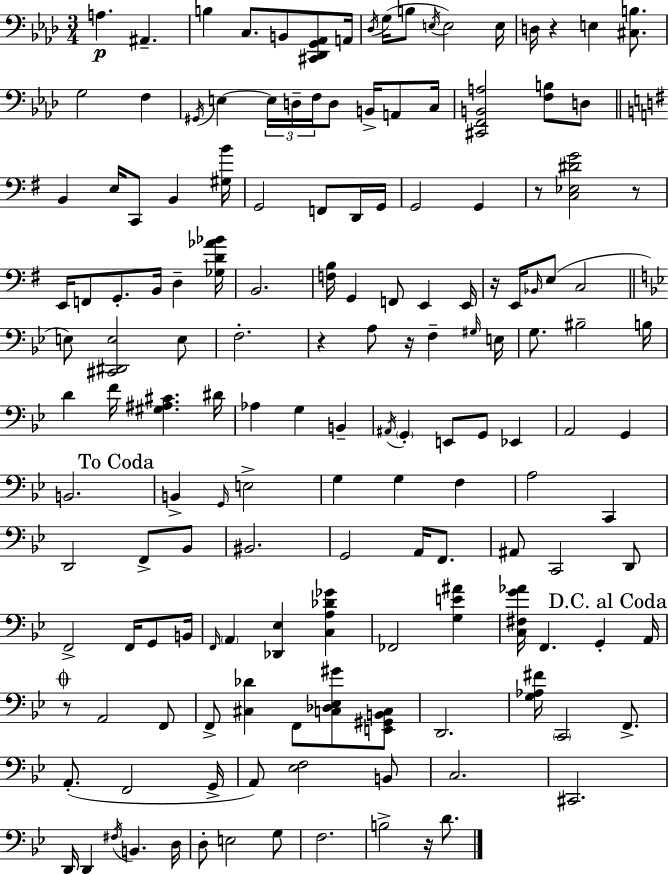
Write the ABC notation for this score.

X:1
T:
M:3/4
L:1/8
K:Fm clef=bass
!p!=A,3 !tenuto!^A,,3 | =B,2 C,3/2 =B,, [^C,,D,,G,,A,,] =A,,/2 | {/D,/2} (G,/2 =B, {/=E,/2} =E,4) =E,/2 | =D,/2 z2 =E,2 [^C,=B,]3/2 |
G,4 F,2 | {/^G,,/2} =E,2- (3=E,/2 !tenuto!=D,/2 F,/2 =D, !accent!=B,,/2 =A,, C,/2 | [^C,,F,,=B,,=A,]4 [F,=B,] =D, ||
K:G clef=bass
B,,2 E,/2 C,, B,,2 [^G,B]/2 | G,,4 =F,, D,,/2 G,,/2 | G,,4 G,,2 | z [C,_E,^DG]4 z |
E,,/2 =F,, .G,,3/2 B,,/2 !tenuto!D,2 [_G,D_A_B]/2 | B,,6 | [=F,B,]/2 G,,2 =F,, E,,2 E,,/2 | z/2 E,,/2 {_B,,/2} (E, C,4 ||
K:Gm clef=bass
=E,) [^C,,^D,,=E,]4 =E, | .F,6 | z2 A, z/2 !tenuto!F,2 {^G,/2} =E,/2 | G,3/2 !tenuto!^B,4 =B,/2 |
D2 F/2 [^G,^A,^C]3 ^D/2 | _A,2 G,2 !tenuto!=B,,2 | {/^A,,/2} .G,,2 =E,, G,, _E,,2 | A,,4 G,,2 |
=B,,6 "^To Coda"| !accent!=B,,2 {G,,/2} !accent!=E,4 | G,2 G,2 F,2 | A,4 C,,2 |
D,,4 !accent!F,, B,, | ^B,,6 | G,,4 A,,/2 F,,3/2 | ^A,, C,,4 D,, |
!accent!F,,4 F,,/2 G,, =B,,/2 | {F,,/2} A,,2 [_D,,E,]2 [C,A,_D_G]2 | _F,,4 [G,=E^A]2 | [C,^F,G_A]/2 =F,,3 .G,,2 =A,,/2 "^D.C. al Coda"|
!coda!z A,,4 F,, | !accent!F,, [^C,_D]2 F,, [=C,_D,E,^G] [=E,,^G,,=B,,=C,] | D,,6 | [G,_A,^F]/2 C,,4 !accent!=F,,3/2 |
(.A,,3/2 F,,4 !accent!G,,/2 | A,,) [E,F,]4 =B,, | C,6 | ^C,,6 |
D,,/2 D,,2 {/^F,/2} =B,,3 D,/2 | .D, =E,4 G, | F,6 | !accent!=B,4 z/2 D3/2 |]